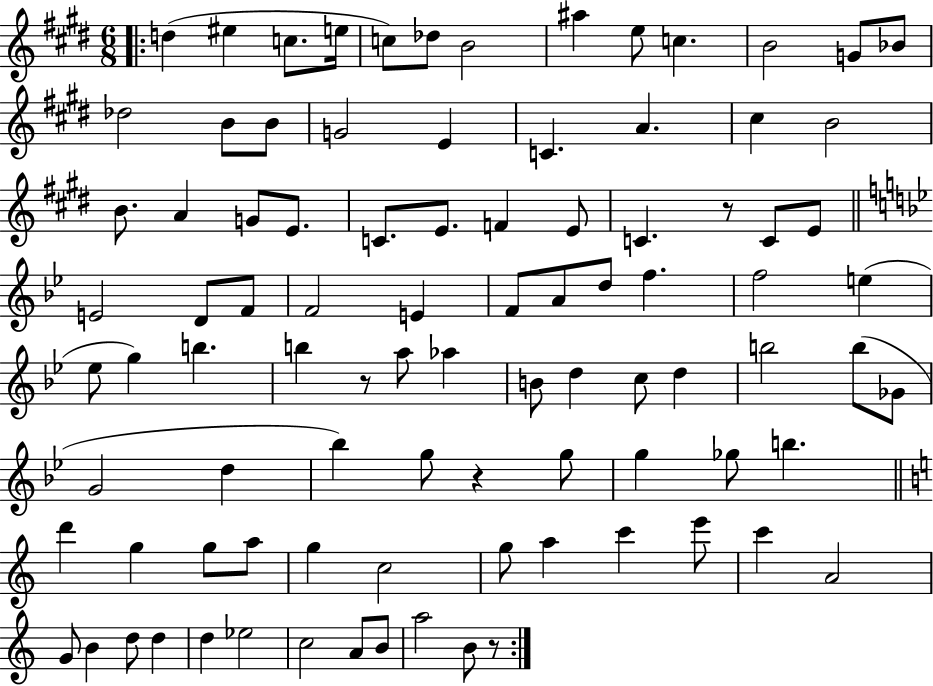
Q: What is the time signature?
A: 6/8